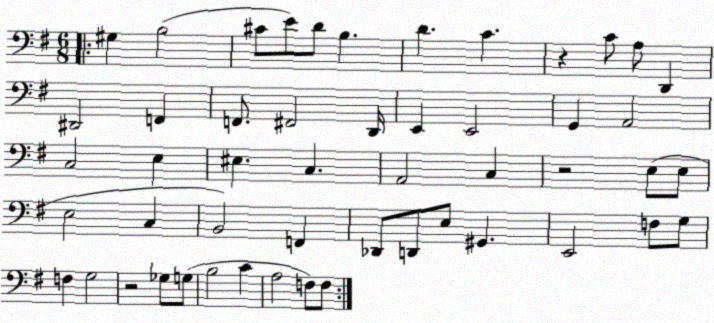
X:1
T:
M:6/8
L:1/8
K:G clef=bass
|: ^G,2 (B,4 | ^C E) D B,3 | D3 C3 | z2 C A, D,,2 |
^D,,4 =F,,2 | =F,,3/2 ^F,,4 D,,/2 | E,,2 E,,4 | G,,2 A,,4 |
C,4 E,2 | ^E,3 C,3 | A,,4 C,2 | z4 (E, E, |
E,4 C,2 | B,,4) =F,,2 | _D,, =D,, E, ^G,,3 | E,,4 =F, G, |
=F,2 G,4 | z4 _G, (=G, | B,4 C2 | A,4 =F,) =F, :|